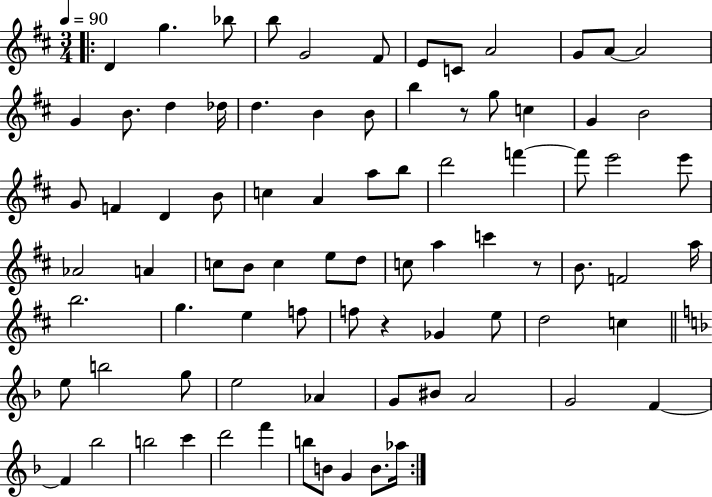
{
  \clef treble
  \numericTimeSignature
  \time 3/4
  \key d \major
  \tempo 4 = 90
  \repeat volta 2 { \bar ".|:" d'4 g''4. bes''8 | b''8 g'2 fis'8 | e'8 c'8 a'2 | g'8 a'8~ a'2 | \break g'4 b'8. d''4 des''16 | d''4. b'4 b'8 | b''4 r8 g''8 c''4 | g'4 b'2 | \break g'8 f'4 d'4 b'8 | c''4 a'4 a''8 b''8 | d'''2 f'''4~ | f'''8 e'''2 e'''8 | \break aes'2 a'4 | c''8 b'8 c''4 e''8 d''8 | c''8 a''4 c'''4 r8 | b'8. f'2 a''16 | \break b''2. | g''4. e''4 f''8 | f''8 r4 ges'4 e''8 | d''2 c''4 | \break \bar "||" \break \key d \minor e''8 b''2 g''8 | e''2 aes'4 | g'8 bis'8 a'2 | g'2 f'4~ | \break f'4 bes''2 | b''2 c'''4 | d'''2 f'''4 | b''8 b'8 g'4 b'8. aes''16 | \break }
}